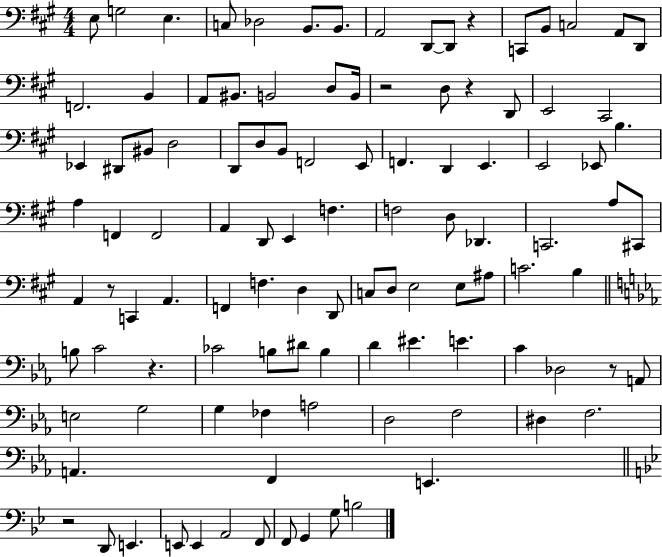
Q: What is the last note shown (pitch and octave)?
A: B3